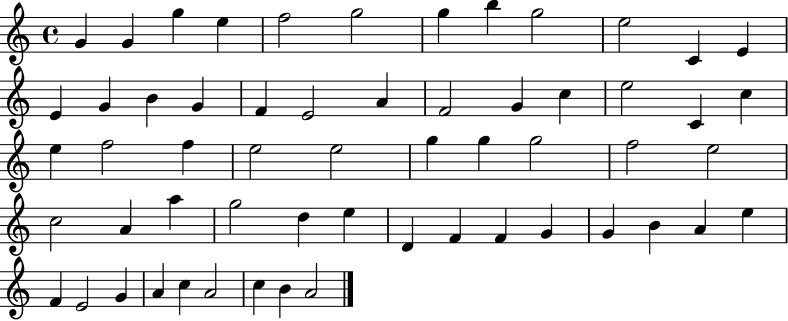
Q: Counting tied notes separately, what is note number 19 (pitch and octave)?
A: A4